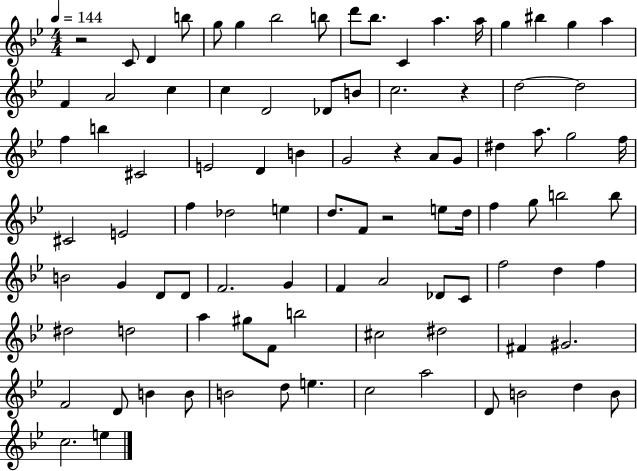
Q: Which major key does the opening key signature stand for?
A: Bb major